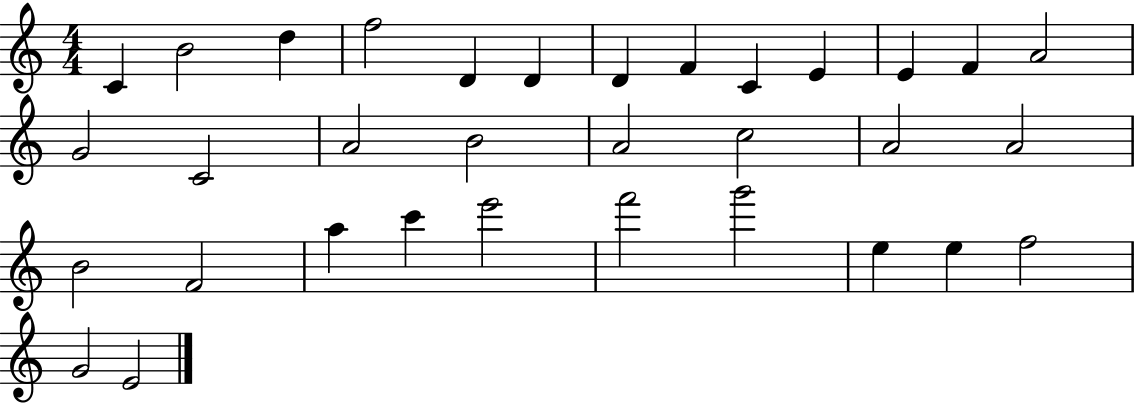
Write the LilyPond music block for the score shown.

{
  \clef treble
  \numericTimeSignature
  \time 4/4
  \key c \major
  c'4 b'2 d''4 | f''2 d'4 d'4 | d'4 f'4 c'4 e'4 | e'4 f'4 a'2 | \break g'2 c'2 | a'2 b'2 | a'2 c''2 | a'2 a'2 | \break b'2 f'2 | a''4 c'''4 e'''2 | f'''2 g'''2 | e''4 e''4 f''2 | \break g'2 e'2 | \bar "|."
}